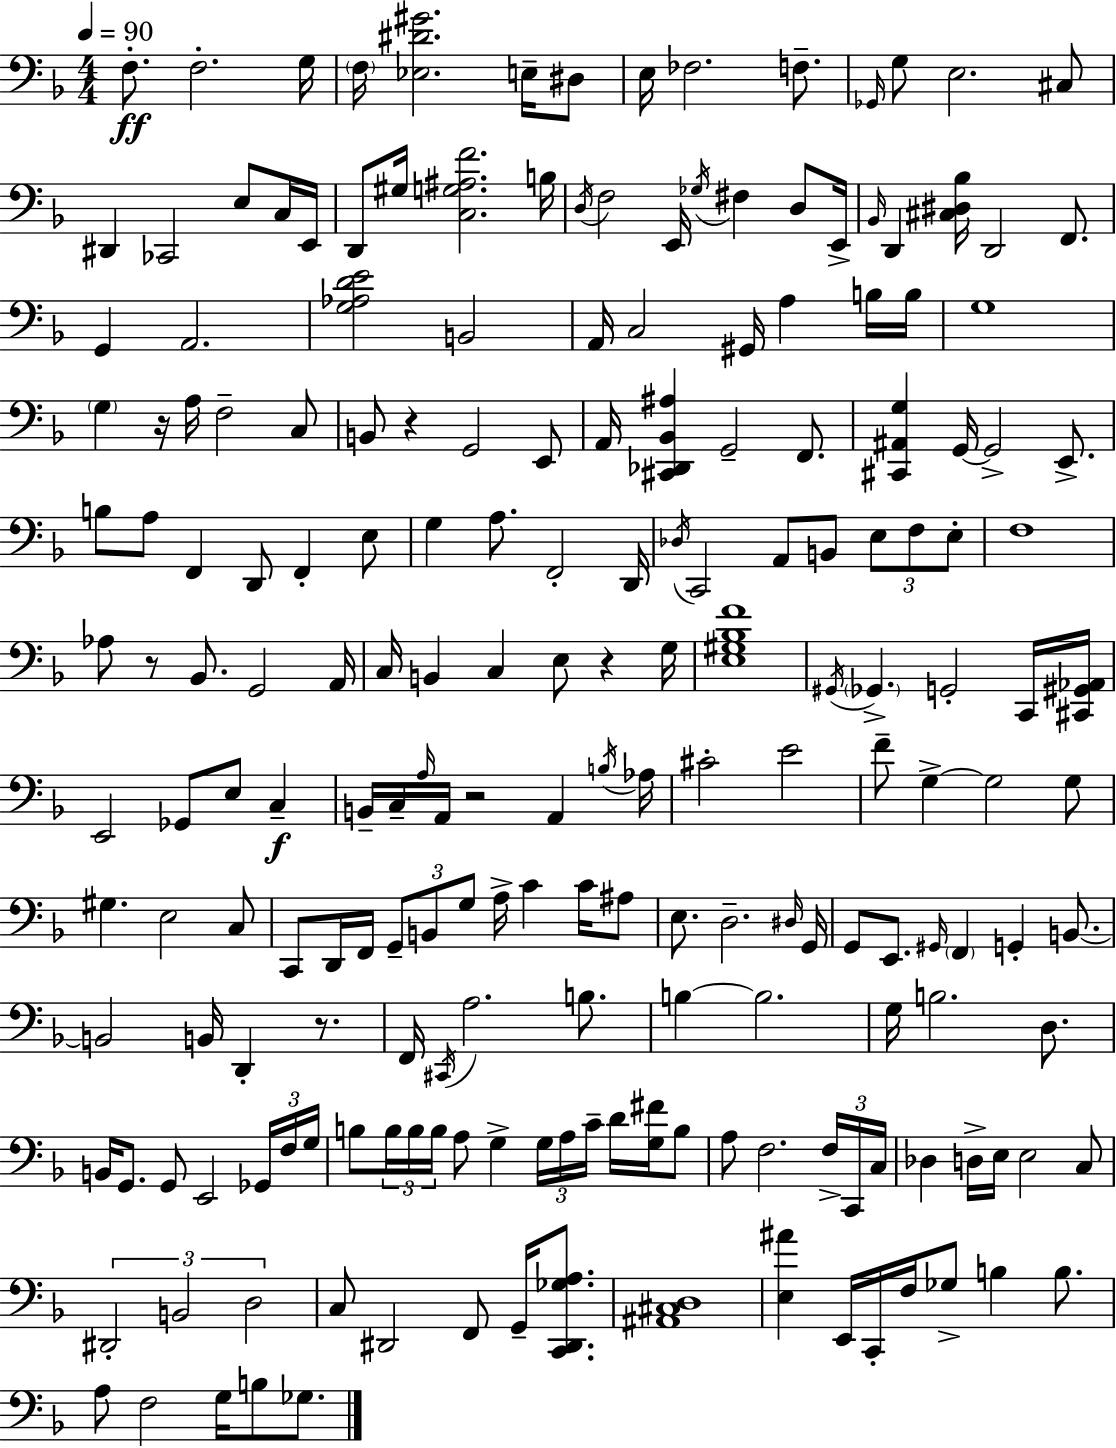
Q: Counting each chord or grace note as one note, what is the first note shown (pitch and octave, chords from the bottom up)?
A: F3